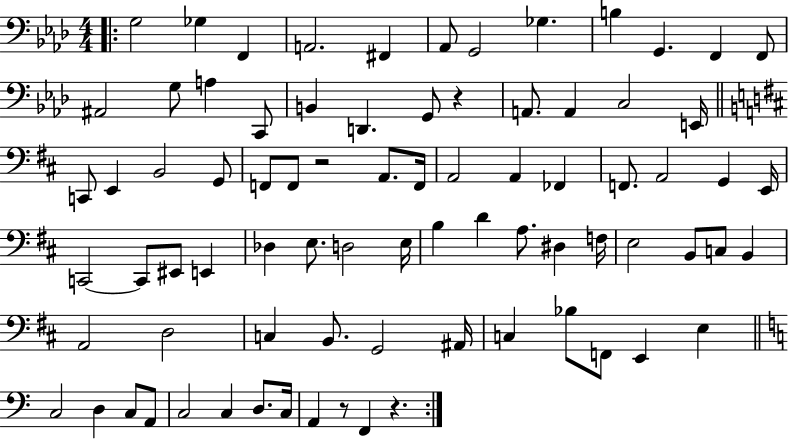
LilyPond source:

{
  \clef bass
  \numericTimeSignature
  \time 4/4
  \key aes \major
  \repeat volta 2 { \bar ".|:" g2 ges4 f,4 | a,2. fis,4 | aes,8 g,2 ges4. | b4 g,4. f,4 f,8 | \break ais,2 g8 a4 c,8 | b,4 d,4. g,8 r4 | a,8. a,4 c2 e,16 | \bar "||" \break \key d \major c,8 e,4 b,2 g,8 | f,8 f,8 r2 a,8. f,16 | a,2 a,4 fes,4 | f,8. a,2 g,4 e,16 | \break c,2~ c,8 eis,8 e,4 | des4 e8. d2 e16 | b4 d'4 a8. dis4 f16 | e2 b,8 c8 b,4 | \break a,2 d2 | c4 b,8. g,2 ais,16 | c4 bes8 f,8 e,4 e4 | \bar "||" \break \key a \minor c2 d4 c8 a,8 | c2 c4 d8. c16 | a,4 r8 f,4 r4. | }
}